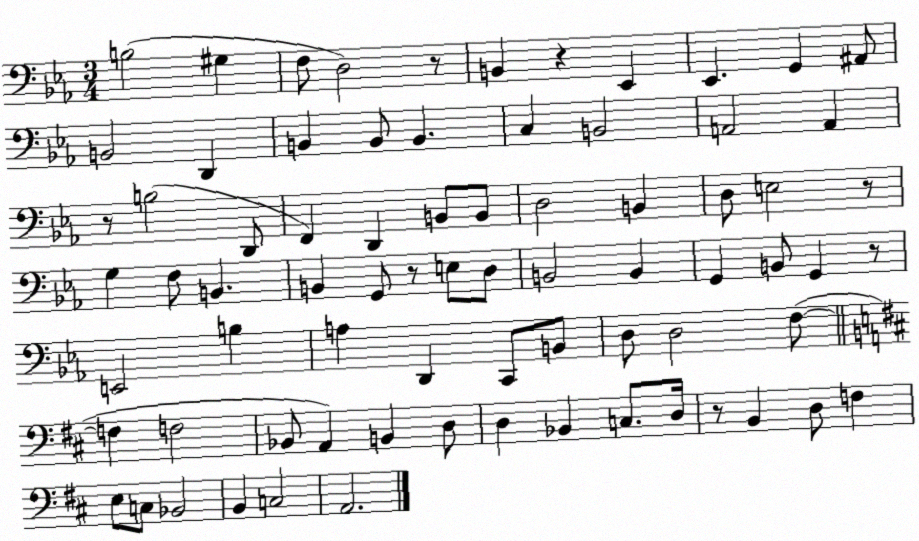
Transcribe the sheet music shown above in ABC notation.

X:1
T:
M:3/4
L:1/8
K:Eb clef=bass
(=B,4 ^G,2 | F, D,4) z | =B,,2 z2 E,,2 | E,,3 G,,2 ^A,, |
=B,,4 D,,2 | =B,,2 =B,, =B,,3 | C,2 =B,,4 | =A,,4 =A,,2 |
z (=B,4 D,, | F,,2) D,,2 =B,, =B,, | D,4 =B,,2 | D, =E,4 z |
G,2 F, =B,,3 | =B,,2 G,, z =E, D, | =B,,4 =B,,2 | G,,2 =B,, G,,2 z |
=E,,4 =B,2 | =A,2 D,,2 C,, =B,, | D, D,4 (F,- ||
K:D clef=bass
=F,2 =F,4 | _B,, A,,2) =B,,2 D, | D,2 _B,,2 =C,3/2 D,/2 | z B,,2 D, =F,2 |
E, =C, _B,,4 | B,,2 =C,4 | A,,6 |]